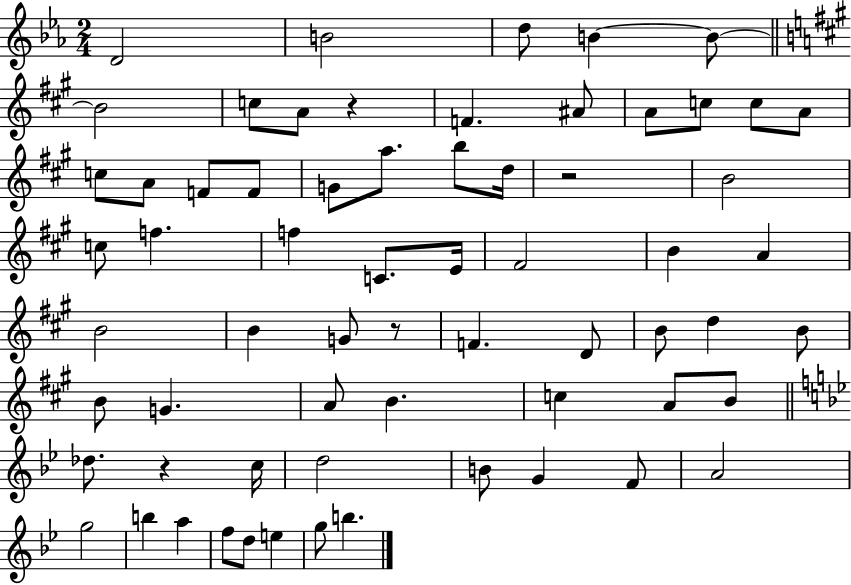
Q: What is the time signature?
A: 2/4